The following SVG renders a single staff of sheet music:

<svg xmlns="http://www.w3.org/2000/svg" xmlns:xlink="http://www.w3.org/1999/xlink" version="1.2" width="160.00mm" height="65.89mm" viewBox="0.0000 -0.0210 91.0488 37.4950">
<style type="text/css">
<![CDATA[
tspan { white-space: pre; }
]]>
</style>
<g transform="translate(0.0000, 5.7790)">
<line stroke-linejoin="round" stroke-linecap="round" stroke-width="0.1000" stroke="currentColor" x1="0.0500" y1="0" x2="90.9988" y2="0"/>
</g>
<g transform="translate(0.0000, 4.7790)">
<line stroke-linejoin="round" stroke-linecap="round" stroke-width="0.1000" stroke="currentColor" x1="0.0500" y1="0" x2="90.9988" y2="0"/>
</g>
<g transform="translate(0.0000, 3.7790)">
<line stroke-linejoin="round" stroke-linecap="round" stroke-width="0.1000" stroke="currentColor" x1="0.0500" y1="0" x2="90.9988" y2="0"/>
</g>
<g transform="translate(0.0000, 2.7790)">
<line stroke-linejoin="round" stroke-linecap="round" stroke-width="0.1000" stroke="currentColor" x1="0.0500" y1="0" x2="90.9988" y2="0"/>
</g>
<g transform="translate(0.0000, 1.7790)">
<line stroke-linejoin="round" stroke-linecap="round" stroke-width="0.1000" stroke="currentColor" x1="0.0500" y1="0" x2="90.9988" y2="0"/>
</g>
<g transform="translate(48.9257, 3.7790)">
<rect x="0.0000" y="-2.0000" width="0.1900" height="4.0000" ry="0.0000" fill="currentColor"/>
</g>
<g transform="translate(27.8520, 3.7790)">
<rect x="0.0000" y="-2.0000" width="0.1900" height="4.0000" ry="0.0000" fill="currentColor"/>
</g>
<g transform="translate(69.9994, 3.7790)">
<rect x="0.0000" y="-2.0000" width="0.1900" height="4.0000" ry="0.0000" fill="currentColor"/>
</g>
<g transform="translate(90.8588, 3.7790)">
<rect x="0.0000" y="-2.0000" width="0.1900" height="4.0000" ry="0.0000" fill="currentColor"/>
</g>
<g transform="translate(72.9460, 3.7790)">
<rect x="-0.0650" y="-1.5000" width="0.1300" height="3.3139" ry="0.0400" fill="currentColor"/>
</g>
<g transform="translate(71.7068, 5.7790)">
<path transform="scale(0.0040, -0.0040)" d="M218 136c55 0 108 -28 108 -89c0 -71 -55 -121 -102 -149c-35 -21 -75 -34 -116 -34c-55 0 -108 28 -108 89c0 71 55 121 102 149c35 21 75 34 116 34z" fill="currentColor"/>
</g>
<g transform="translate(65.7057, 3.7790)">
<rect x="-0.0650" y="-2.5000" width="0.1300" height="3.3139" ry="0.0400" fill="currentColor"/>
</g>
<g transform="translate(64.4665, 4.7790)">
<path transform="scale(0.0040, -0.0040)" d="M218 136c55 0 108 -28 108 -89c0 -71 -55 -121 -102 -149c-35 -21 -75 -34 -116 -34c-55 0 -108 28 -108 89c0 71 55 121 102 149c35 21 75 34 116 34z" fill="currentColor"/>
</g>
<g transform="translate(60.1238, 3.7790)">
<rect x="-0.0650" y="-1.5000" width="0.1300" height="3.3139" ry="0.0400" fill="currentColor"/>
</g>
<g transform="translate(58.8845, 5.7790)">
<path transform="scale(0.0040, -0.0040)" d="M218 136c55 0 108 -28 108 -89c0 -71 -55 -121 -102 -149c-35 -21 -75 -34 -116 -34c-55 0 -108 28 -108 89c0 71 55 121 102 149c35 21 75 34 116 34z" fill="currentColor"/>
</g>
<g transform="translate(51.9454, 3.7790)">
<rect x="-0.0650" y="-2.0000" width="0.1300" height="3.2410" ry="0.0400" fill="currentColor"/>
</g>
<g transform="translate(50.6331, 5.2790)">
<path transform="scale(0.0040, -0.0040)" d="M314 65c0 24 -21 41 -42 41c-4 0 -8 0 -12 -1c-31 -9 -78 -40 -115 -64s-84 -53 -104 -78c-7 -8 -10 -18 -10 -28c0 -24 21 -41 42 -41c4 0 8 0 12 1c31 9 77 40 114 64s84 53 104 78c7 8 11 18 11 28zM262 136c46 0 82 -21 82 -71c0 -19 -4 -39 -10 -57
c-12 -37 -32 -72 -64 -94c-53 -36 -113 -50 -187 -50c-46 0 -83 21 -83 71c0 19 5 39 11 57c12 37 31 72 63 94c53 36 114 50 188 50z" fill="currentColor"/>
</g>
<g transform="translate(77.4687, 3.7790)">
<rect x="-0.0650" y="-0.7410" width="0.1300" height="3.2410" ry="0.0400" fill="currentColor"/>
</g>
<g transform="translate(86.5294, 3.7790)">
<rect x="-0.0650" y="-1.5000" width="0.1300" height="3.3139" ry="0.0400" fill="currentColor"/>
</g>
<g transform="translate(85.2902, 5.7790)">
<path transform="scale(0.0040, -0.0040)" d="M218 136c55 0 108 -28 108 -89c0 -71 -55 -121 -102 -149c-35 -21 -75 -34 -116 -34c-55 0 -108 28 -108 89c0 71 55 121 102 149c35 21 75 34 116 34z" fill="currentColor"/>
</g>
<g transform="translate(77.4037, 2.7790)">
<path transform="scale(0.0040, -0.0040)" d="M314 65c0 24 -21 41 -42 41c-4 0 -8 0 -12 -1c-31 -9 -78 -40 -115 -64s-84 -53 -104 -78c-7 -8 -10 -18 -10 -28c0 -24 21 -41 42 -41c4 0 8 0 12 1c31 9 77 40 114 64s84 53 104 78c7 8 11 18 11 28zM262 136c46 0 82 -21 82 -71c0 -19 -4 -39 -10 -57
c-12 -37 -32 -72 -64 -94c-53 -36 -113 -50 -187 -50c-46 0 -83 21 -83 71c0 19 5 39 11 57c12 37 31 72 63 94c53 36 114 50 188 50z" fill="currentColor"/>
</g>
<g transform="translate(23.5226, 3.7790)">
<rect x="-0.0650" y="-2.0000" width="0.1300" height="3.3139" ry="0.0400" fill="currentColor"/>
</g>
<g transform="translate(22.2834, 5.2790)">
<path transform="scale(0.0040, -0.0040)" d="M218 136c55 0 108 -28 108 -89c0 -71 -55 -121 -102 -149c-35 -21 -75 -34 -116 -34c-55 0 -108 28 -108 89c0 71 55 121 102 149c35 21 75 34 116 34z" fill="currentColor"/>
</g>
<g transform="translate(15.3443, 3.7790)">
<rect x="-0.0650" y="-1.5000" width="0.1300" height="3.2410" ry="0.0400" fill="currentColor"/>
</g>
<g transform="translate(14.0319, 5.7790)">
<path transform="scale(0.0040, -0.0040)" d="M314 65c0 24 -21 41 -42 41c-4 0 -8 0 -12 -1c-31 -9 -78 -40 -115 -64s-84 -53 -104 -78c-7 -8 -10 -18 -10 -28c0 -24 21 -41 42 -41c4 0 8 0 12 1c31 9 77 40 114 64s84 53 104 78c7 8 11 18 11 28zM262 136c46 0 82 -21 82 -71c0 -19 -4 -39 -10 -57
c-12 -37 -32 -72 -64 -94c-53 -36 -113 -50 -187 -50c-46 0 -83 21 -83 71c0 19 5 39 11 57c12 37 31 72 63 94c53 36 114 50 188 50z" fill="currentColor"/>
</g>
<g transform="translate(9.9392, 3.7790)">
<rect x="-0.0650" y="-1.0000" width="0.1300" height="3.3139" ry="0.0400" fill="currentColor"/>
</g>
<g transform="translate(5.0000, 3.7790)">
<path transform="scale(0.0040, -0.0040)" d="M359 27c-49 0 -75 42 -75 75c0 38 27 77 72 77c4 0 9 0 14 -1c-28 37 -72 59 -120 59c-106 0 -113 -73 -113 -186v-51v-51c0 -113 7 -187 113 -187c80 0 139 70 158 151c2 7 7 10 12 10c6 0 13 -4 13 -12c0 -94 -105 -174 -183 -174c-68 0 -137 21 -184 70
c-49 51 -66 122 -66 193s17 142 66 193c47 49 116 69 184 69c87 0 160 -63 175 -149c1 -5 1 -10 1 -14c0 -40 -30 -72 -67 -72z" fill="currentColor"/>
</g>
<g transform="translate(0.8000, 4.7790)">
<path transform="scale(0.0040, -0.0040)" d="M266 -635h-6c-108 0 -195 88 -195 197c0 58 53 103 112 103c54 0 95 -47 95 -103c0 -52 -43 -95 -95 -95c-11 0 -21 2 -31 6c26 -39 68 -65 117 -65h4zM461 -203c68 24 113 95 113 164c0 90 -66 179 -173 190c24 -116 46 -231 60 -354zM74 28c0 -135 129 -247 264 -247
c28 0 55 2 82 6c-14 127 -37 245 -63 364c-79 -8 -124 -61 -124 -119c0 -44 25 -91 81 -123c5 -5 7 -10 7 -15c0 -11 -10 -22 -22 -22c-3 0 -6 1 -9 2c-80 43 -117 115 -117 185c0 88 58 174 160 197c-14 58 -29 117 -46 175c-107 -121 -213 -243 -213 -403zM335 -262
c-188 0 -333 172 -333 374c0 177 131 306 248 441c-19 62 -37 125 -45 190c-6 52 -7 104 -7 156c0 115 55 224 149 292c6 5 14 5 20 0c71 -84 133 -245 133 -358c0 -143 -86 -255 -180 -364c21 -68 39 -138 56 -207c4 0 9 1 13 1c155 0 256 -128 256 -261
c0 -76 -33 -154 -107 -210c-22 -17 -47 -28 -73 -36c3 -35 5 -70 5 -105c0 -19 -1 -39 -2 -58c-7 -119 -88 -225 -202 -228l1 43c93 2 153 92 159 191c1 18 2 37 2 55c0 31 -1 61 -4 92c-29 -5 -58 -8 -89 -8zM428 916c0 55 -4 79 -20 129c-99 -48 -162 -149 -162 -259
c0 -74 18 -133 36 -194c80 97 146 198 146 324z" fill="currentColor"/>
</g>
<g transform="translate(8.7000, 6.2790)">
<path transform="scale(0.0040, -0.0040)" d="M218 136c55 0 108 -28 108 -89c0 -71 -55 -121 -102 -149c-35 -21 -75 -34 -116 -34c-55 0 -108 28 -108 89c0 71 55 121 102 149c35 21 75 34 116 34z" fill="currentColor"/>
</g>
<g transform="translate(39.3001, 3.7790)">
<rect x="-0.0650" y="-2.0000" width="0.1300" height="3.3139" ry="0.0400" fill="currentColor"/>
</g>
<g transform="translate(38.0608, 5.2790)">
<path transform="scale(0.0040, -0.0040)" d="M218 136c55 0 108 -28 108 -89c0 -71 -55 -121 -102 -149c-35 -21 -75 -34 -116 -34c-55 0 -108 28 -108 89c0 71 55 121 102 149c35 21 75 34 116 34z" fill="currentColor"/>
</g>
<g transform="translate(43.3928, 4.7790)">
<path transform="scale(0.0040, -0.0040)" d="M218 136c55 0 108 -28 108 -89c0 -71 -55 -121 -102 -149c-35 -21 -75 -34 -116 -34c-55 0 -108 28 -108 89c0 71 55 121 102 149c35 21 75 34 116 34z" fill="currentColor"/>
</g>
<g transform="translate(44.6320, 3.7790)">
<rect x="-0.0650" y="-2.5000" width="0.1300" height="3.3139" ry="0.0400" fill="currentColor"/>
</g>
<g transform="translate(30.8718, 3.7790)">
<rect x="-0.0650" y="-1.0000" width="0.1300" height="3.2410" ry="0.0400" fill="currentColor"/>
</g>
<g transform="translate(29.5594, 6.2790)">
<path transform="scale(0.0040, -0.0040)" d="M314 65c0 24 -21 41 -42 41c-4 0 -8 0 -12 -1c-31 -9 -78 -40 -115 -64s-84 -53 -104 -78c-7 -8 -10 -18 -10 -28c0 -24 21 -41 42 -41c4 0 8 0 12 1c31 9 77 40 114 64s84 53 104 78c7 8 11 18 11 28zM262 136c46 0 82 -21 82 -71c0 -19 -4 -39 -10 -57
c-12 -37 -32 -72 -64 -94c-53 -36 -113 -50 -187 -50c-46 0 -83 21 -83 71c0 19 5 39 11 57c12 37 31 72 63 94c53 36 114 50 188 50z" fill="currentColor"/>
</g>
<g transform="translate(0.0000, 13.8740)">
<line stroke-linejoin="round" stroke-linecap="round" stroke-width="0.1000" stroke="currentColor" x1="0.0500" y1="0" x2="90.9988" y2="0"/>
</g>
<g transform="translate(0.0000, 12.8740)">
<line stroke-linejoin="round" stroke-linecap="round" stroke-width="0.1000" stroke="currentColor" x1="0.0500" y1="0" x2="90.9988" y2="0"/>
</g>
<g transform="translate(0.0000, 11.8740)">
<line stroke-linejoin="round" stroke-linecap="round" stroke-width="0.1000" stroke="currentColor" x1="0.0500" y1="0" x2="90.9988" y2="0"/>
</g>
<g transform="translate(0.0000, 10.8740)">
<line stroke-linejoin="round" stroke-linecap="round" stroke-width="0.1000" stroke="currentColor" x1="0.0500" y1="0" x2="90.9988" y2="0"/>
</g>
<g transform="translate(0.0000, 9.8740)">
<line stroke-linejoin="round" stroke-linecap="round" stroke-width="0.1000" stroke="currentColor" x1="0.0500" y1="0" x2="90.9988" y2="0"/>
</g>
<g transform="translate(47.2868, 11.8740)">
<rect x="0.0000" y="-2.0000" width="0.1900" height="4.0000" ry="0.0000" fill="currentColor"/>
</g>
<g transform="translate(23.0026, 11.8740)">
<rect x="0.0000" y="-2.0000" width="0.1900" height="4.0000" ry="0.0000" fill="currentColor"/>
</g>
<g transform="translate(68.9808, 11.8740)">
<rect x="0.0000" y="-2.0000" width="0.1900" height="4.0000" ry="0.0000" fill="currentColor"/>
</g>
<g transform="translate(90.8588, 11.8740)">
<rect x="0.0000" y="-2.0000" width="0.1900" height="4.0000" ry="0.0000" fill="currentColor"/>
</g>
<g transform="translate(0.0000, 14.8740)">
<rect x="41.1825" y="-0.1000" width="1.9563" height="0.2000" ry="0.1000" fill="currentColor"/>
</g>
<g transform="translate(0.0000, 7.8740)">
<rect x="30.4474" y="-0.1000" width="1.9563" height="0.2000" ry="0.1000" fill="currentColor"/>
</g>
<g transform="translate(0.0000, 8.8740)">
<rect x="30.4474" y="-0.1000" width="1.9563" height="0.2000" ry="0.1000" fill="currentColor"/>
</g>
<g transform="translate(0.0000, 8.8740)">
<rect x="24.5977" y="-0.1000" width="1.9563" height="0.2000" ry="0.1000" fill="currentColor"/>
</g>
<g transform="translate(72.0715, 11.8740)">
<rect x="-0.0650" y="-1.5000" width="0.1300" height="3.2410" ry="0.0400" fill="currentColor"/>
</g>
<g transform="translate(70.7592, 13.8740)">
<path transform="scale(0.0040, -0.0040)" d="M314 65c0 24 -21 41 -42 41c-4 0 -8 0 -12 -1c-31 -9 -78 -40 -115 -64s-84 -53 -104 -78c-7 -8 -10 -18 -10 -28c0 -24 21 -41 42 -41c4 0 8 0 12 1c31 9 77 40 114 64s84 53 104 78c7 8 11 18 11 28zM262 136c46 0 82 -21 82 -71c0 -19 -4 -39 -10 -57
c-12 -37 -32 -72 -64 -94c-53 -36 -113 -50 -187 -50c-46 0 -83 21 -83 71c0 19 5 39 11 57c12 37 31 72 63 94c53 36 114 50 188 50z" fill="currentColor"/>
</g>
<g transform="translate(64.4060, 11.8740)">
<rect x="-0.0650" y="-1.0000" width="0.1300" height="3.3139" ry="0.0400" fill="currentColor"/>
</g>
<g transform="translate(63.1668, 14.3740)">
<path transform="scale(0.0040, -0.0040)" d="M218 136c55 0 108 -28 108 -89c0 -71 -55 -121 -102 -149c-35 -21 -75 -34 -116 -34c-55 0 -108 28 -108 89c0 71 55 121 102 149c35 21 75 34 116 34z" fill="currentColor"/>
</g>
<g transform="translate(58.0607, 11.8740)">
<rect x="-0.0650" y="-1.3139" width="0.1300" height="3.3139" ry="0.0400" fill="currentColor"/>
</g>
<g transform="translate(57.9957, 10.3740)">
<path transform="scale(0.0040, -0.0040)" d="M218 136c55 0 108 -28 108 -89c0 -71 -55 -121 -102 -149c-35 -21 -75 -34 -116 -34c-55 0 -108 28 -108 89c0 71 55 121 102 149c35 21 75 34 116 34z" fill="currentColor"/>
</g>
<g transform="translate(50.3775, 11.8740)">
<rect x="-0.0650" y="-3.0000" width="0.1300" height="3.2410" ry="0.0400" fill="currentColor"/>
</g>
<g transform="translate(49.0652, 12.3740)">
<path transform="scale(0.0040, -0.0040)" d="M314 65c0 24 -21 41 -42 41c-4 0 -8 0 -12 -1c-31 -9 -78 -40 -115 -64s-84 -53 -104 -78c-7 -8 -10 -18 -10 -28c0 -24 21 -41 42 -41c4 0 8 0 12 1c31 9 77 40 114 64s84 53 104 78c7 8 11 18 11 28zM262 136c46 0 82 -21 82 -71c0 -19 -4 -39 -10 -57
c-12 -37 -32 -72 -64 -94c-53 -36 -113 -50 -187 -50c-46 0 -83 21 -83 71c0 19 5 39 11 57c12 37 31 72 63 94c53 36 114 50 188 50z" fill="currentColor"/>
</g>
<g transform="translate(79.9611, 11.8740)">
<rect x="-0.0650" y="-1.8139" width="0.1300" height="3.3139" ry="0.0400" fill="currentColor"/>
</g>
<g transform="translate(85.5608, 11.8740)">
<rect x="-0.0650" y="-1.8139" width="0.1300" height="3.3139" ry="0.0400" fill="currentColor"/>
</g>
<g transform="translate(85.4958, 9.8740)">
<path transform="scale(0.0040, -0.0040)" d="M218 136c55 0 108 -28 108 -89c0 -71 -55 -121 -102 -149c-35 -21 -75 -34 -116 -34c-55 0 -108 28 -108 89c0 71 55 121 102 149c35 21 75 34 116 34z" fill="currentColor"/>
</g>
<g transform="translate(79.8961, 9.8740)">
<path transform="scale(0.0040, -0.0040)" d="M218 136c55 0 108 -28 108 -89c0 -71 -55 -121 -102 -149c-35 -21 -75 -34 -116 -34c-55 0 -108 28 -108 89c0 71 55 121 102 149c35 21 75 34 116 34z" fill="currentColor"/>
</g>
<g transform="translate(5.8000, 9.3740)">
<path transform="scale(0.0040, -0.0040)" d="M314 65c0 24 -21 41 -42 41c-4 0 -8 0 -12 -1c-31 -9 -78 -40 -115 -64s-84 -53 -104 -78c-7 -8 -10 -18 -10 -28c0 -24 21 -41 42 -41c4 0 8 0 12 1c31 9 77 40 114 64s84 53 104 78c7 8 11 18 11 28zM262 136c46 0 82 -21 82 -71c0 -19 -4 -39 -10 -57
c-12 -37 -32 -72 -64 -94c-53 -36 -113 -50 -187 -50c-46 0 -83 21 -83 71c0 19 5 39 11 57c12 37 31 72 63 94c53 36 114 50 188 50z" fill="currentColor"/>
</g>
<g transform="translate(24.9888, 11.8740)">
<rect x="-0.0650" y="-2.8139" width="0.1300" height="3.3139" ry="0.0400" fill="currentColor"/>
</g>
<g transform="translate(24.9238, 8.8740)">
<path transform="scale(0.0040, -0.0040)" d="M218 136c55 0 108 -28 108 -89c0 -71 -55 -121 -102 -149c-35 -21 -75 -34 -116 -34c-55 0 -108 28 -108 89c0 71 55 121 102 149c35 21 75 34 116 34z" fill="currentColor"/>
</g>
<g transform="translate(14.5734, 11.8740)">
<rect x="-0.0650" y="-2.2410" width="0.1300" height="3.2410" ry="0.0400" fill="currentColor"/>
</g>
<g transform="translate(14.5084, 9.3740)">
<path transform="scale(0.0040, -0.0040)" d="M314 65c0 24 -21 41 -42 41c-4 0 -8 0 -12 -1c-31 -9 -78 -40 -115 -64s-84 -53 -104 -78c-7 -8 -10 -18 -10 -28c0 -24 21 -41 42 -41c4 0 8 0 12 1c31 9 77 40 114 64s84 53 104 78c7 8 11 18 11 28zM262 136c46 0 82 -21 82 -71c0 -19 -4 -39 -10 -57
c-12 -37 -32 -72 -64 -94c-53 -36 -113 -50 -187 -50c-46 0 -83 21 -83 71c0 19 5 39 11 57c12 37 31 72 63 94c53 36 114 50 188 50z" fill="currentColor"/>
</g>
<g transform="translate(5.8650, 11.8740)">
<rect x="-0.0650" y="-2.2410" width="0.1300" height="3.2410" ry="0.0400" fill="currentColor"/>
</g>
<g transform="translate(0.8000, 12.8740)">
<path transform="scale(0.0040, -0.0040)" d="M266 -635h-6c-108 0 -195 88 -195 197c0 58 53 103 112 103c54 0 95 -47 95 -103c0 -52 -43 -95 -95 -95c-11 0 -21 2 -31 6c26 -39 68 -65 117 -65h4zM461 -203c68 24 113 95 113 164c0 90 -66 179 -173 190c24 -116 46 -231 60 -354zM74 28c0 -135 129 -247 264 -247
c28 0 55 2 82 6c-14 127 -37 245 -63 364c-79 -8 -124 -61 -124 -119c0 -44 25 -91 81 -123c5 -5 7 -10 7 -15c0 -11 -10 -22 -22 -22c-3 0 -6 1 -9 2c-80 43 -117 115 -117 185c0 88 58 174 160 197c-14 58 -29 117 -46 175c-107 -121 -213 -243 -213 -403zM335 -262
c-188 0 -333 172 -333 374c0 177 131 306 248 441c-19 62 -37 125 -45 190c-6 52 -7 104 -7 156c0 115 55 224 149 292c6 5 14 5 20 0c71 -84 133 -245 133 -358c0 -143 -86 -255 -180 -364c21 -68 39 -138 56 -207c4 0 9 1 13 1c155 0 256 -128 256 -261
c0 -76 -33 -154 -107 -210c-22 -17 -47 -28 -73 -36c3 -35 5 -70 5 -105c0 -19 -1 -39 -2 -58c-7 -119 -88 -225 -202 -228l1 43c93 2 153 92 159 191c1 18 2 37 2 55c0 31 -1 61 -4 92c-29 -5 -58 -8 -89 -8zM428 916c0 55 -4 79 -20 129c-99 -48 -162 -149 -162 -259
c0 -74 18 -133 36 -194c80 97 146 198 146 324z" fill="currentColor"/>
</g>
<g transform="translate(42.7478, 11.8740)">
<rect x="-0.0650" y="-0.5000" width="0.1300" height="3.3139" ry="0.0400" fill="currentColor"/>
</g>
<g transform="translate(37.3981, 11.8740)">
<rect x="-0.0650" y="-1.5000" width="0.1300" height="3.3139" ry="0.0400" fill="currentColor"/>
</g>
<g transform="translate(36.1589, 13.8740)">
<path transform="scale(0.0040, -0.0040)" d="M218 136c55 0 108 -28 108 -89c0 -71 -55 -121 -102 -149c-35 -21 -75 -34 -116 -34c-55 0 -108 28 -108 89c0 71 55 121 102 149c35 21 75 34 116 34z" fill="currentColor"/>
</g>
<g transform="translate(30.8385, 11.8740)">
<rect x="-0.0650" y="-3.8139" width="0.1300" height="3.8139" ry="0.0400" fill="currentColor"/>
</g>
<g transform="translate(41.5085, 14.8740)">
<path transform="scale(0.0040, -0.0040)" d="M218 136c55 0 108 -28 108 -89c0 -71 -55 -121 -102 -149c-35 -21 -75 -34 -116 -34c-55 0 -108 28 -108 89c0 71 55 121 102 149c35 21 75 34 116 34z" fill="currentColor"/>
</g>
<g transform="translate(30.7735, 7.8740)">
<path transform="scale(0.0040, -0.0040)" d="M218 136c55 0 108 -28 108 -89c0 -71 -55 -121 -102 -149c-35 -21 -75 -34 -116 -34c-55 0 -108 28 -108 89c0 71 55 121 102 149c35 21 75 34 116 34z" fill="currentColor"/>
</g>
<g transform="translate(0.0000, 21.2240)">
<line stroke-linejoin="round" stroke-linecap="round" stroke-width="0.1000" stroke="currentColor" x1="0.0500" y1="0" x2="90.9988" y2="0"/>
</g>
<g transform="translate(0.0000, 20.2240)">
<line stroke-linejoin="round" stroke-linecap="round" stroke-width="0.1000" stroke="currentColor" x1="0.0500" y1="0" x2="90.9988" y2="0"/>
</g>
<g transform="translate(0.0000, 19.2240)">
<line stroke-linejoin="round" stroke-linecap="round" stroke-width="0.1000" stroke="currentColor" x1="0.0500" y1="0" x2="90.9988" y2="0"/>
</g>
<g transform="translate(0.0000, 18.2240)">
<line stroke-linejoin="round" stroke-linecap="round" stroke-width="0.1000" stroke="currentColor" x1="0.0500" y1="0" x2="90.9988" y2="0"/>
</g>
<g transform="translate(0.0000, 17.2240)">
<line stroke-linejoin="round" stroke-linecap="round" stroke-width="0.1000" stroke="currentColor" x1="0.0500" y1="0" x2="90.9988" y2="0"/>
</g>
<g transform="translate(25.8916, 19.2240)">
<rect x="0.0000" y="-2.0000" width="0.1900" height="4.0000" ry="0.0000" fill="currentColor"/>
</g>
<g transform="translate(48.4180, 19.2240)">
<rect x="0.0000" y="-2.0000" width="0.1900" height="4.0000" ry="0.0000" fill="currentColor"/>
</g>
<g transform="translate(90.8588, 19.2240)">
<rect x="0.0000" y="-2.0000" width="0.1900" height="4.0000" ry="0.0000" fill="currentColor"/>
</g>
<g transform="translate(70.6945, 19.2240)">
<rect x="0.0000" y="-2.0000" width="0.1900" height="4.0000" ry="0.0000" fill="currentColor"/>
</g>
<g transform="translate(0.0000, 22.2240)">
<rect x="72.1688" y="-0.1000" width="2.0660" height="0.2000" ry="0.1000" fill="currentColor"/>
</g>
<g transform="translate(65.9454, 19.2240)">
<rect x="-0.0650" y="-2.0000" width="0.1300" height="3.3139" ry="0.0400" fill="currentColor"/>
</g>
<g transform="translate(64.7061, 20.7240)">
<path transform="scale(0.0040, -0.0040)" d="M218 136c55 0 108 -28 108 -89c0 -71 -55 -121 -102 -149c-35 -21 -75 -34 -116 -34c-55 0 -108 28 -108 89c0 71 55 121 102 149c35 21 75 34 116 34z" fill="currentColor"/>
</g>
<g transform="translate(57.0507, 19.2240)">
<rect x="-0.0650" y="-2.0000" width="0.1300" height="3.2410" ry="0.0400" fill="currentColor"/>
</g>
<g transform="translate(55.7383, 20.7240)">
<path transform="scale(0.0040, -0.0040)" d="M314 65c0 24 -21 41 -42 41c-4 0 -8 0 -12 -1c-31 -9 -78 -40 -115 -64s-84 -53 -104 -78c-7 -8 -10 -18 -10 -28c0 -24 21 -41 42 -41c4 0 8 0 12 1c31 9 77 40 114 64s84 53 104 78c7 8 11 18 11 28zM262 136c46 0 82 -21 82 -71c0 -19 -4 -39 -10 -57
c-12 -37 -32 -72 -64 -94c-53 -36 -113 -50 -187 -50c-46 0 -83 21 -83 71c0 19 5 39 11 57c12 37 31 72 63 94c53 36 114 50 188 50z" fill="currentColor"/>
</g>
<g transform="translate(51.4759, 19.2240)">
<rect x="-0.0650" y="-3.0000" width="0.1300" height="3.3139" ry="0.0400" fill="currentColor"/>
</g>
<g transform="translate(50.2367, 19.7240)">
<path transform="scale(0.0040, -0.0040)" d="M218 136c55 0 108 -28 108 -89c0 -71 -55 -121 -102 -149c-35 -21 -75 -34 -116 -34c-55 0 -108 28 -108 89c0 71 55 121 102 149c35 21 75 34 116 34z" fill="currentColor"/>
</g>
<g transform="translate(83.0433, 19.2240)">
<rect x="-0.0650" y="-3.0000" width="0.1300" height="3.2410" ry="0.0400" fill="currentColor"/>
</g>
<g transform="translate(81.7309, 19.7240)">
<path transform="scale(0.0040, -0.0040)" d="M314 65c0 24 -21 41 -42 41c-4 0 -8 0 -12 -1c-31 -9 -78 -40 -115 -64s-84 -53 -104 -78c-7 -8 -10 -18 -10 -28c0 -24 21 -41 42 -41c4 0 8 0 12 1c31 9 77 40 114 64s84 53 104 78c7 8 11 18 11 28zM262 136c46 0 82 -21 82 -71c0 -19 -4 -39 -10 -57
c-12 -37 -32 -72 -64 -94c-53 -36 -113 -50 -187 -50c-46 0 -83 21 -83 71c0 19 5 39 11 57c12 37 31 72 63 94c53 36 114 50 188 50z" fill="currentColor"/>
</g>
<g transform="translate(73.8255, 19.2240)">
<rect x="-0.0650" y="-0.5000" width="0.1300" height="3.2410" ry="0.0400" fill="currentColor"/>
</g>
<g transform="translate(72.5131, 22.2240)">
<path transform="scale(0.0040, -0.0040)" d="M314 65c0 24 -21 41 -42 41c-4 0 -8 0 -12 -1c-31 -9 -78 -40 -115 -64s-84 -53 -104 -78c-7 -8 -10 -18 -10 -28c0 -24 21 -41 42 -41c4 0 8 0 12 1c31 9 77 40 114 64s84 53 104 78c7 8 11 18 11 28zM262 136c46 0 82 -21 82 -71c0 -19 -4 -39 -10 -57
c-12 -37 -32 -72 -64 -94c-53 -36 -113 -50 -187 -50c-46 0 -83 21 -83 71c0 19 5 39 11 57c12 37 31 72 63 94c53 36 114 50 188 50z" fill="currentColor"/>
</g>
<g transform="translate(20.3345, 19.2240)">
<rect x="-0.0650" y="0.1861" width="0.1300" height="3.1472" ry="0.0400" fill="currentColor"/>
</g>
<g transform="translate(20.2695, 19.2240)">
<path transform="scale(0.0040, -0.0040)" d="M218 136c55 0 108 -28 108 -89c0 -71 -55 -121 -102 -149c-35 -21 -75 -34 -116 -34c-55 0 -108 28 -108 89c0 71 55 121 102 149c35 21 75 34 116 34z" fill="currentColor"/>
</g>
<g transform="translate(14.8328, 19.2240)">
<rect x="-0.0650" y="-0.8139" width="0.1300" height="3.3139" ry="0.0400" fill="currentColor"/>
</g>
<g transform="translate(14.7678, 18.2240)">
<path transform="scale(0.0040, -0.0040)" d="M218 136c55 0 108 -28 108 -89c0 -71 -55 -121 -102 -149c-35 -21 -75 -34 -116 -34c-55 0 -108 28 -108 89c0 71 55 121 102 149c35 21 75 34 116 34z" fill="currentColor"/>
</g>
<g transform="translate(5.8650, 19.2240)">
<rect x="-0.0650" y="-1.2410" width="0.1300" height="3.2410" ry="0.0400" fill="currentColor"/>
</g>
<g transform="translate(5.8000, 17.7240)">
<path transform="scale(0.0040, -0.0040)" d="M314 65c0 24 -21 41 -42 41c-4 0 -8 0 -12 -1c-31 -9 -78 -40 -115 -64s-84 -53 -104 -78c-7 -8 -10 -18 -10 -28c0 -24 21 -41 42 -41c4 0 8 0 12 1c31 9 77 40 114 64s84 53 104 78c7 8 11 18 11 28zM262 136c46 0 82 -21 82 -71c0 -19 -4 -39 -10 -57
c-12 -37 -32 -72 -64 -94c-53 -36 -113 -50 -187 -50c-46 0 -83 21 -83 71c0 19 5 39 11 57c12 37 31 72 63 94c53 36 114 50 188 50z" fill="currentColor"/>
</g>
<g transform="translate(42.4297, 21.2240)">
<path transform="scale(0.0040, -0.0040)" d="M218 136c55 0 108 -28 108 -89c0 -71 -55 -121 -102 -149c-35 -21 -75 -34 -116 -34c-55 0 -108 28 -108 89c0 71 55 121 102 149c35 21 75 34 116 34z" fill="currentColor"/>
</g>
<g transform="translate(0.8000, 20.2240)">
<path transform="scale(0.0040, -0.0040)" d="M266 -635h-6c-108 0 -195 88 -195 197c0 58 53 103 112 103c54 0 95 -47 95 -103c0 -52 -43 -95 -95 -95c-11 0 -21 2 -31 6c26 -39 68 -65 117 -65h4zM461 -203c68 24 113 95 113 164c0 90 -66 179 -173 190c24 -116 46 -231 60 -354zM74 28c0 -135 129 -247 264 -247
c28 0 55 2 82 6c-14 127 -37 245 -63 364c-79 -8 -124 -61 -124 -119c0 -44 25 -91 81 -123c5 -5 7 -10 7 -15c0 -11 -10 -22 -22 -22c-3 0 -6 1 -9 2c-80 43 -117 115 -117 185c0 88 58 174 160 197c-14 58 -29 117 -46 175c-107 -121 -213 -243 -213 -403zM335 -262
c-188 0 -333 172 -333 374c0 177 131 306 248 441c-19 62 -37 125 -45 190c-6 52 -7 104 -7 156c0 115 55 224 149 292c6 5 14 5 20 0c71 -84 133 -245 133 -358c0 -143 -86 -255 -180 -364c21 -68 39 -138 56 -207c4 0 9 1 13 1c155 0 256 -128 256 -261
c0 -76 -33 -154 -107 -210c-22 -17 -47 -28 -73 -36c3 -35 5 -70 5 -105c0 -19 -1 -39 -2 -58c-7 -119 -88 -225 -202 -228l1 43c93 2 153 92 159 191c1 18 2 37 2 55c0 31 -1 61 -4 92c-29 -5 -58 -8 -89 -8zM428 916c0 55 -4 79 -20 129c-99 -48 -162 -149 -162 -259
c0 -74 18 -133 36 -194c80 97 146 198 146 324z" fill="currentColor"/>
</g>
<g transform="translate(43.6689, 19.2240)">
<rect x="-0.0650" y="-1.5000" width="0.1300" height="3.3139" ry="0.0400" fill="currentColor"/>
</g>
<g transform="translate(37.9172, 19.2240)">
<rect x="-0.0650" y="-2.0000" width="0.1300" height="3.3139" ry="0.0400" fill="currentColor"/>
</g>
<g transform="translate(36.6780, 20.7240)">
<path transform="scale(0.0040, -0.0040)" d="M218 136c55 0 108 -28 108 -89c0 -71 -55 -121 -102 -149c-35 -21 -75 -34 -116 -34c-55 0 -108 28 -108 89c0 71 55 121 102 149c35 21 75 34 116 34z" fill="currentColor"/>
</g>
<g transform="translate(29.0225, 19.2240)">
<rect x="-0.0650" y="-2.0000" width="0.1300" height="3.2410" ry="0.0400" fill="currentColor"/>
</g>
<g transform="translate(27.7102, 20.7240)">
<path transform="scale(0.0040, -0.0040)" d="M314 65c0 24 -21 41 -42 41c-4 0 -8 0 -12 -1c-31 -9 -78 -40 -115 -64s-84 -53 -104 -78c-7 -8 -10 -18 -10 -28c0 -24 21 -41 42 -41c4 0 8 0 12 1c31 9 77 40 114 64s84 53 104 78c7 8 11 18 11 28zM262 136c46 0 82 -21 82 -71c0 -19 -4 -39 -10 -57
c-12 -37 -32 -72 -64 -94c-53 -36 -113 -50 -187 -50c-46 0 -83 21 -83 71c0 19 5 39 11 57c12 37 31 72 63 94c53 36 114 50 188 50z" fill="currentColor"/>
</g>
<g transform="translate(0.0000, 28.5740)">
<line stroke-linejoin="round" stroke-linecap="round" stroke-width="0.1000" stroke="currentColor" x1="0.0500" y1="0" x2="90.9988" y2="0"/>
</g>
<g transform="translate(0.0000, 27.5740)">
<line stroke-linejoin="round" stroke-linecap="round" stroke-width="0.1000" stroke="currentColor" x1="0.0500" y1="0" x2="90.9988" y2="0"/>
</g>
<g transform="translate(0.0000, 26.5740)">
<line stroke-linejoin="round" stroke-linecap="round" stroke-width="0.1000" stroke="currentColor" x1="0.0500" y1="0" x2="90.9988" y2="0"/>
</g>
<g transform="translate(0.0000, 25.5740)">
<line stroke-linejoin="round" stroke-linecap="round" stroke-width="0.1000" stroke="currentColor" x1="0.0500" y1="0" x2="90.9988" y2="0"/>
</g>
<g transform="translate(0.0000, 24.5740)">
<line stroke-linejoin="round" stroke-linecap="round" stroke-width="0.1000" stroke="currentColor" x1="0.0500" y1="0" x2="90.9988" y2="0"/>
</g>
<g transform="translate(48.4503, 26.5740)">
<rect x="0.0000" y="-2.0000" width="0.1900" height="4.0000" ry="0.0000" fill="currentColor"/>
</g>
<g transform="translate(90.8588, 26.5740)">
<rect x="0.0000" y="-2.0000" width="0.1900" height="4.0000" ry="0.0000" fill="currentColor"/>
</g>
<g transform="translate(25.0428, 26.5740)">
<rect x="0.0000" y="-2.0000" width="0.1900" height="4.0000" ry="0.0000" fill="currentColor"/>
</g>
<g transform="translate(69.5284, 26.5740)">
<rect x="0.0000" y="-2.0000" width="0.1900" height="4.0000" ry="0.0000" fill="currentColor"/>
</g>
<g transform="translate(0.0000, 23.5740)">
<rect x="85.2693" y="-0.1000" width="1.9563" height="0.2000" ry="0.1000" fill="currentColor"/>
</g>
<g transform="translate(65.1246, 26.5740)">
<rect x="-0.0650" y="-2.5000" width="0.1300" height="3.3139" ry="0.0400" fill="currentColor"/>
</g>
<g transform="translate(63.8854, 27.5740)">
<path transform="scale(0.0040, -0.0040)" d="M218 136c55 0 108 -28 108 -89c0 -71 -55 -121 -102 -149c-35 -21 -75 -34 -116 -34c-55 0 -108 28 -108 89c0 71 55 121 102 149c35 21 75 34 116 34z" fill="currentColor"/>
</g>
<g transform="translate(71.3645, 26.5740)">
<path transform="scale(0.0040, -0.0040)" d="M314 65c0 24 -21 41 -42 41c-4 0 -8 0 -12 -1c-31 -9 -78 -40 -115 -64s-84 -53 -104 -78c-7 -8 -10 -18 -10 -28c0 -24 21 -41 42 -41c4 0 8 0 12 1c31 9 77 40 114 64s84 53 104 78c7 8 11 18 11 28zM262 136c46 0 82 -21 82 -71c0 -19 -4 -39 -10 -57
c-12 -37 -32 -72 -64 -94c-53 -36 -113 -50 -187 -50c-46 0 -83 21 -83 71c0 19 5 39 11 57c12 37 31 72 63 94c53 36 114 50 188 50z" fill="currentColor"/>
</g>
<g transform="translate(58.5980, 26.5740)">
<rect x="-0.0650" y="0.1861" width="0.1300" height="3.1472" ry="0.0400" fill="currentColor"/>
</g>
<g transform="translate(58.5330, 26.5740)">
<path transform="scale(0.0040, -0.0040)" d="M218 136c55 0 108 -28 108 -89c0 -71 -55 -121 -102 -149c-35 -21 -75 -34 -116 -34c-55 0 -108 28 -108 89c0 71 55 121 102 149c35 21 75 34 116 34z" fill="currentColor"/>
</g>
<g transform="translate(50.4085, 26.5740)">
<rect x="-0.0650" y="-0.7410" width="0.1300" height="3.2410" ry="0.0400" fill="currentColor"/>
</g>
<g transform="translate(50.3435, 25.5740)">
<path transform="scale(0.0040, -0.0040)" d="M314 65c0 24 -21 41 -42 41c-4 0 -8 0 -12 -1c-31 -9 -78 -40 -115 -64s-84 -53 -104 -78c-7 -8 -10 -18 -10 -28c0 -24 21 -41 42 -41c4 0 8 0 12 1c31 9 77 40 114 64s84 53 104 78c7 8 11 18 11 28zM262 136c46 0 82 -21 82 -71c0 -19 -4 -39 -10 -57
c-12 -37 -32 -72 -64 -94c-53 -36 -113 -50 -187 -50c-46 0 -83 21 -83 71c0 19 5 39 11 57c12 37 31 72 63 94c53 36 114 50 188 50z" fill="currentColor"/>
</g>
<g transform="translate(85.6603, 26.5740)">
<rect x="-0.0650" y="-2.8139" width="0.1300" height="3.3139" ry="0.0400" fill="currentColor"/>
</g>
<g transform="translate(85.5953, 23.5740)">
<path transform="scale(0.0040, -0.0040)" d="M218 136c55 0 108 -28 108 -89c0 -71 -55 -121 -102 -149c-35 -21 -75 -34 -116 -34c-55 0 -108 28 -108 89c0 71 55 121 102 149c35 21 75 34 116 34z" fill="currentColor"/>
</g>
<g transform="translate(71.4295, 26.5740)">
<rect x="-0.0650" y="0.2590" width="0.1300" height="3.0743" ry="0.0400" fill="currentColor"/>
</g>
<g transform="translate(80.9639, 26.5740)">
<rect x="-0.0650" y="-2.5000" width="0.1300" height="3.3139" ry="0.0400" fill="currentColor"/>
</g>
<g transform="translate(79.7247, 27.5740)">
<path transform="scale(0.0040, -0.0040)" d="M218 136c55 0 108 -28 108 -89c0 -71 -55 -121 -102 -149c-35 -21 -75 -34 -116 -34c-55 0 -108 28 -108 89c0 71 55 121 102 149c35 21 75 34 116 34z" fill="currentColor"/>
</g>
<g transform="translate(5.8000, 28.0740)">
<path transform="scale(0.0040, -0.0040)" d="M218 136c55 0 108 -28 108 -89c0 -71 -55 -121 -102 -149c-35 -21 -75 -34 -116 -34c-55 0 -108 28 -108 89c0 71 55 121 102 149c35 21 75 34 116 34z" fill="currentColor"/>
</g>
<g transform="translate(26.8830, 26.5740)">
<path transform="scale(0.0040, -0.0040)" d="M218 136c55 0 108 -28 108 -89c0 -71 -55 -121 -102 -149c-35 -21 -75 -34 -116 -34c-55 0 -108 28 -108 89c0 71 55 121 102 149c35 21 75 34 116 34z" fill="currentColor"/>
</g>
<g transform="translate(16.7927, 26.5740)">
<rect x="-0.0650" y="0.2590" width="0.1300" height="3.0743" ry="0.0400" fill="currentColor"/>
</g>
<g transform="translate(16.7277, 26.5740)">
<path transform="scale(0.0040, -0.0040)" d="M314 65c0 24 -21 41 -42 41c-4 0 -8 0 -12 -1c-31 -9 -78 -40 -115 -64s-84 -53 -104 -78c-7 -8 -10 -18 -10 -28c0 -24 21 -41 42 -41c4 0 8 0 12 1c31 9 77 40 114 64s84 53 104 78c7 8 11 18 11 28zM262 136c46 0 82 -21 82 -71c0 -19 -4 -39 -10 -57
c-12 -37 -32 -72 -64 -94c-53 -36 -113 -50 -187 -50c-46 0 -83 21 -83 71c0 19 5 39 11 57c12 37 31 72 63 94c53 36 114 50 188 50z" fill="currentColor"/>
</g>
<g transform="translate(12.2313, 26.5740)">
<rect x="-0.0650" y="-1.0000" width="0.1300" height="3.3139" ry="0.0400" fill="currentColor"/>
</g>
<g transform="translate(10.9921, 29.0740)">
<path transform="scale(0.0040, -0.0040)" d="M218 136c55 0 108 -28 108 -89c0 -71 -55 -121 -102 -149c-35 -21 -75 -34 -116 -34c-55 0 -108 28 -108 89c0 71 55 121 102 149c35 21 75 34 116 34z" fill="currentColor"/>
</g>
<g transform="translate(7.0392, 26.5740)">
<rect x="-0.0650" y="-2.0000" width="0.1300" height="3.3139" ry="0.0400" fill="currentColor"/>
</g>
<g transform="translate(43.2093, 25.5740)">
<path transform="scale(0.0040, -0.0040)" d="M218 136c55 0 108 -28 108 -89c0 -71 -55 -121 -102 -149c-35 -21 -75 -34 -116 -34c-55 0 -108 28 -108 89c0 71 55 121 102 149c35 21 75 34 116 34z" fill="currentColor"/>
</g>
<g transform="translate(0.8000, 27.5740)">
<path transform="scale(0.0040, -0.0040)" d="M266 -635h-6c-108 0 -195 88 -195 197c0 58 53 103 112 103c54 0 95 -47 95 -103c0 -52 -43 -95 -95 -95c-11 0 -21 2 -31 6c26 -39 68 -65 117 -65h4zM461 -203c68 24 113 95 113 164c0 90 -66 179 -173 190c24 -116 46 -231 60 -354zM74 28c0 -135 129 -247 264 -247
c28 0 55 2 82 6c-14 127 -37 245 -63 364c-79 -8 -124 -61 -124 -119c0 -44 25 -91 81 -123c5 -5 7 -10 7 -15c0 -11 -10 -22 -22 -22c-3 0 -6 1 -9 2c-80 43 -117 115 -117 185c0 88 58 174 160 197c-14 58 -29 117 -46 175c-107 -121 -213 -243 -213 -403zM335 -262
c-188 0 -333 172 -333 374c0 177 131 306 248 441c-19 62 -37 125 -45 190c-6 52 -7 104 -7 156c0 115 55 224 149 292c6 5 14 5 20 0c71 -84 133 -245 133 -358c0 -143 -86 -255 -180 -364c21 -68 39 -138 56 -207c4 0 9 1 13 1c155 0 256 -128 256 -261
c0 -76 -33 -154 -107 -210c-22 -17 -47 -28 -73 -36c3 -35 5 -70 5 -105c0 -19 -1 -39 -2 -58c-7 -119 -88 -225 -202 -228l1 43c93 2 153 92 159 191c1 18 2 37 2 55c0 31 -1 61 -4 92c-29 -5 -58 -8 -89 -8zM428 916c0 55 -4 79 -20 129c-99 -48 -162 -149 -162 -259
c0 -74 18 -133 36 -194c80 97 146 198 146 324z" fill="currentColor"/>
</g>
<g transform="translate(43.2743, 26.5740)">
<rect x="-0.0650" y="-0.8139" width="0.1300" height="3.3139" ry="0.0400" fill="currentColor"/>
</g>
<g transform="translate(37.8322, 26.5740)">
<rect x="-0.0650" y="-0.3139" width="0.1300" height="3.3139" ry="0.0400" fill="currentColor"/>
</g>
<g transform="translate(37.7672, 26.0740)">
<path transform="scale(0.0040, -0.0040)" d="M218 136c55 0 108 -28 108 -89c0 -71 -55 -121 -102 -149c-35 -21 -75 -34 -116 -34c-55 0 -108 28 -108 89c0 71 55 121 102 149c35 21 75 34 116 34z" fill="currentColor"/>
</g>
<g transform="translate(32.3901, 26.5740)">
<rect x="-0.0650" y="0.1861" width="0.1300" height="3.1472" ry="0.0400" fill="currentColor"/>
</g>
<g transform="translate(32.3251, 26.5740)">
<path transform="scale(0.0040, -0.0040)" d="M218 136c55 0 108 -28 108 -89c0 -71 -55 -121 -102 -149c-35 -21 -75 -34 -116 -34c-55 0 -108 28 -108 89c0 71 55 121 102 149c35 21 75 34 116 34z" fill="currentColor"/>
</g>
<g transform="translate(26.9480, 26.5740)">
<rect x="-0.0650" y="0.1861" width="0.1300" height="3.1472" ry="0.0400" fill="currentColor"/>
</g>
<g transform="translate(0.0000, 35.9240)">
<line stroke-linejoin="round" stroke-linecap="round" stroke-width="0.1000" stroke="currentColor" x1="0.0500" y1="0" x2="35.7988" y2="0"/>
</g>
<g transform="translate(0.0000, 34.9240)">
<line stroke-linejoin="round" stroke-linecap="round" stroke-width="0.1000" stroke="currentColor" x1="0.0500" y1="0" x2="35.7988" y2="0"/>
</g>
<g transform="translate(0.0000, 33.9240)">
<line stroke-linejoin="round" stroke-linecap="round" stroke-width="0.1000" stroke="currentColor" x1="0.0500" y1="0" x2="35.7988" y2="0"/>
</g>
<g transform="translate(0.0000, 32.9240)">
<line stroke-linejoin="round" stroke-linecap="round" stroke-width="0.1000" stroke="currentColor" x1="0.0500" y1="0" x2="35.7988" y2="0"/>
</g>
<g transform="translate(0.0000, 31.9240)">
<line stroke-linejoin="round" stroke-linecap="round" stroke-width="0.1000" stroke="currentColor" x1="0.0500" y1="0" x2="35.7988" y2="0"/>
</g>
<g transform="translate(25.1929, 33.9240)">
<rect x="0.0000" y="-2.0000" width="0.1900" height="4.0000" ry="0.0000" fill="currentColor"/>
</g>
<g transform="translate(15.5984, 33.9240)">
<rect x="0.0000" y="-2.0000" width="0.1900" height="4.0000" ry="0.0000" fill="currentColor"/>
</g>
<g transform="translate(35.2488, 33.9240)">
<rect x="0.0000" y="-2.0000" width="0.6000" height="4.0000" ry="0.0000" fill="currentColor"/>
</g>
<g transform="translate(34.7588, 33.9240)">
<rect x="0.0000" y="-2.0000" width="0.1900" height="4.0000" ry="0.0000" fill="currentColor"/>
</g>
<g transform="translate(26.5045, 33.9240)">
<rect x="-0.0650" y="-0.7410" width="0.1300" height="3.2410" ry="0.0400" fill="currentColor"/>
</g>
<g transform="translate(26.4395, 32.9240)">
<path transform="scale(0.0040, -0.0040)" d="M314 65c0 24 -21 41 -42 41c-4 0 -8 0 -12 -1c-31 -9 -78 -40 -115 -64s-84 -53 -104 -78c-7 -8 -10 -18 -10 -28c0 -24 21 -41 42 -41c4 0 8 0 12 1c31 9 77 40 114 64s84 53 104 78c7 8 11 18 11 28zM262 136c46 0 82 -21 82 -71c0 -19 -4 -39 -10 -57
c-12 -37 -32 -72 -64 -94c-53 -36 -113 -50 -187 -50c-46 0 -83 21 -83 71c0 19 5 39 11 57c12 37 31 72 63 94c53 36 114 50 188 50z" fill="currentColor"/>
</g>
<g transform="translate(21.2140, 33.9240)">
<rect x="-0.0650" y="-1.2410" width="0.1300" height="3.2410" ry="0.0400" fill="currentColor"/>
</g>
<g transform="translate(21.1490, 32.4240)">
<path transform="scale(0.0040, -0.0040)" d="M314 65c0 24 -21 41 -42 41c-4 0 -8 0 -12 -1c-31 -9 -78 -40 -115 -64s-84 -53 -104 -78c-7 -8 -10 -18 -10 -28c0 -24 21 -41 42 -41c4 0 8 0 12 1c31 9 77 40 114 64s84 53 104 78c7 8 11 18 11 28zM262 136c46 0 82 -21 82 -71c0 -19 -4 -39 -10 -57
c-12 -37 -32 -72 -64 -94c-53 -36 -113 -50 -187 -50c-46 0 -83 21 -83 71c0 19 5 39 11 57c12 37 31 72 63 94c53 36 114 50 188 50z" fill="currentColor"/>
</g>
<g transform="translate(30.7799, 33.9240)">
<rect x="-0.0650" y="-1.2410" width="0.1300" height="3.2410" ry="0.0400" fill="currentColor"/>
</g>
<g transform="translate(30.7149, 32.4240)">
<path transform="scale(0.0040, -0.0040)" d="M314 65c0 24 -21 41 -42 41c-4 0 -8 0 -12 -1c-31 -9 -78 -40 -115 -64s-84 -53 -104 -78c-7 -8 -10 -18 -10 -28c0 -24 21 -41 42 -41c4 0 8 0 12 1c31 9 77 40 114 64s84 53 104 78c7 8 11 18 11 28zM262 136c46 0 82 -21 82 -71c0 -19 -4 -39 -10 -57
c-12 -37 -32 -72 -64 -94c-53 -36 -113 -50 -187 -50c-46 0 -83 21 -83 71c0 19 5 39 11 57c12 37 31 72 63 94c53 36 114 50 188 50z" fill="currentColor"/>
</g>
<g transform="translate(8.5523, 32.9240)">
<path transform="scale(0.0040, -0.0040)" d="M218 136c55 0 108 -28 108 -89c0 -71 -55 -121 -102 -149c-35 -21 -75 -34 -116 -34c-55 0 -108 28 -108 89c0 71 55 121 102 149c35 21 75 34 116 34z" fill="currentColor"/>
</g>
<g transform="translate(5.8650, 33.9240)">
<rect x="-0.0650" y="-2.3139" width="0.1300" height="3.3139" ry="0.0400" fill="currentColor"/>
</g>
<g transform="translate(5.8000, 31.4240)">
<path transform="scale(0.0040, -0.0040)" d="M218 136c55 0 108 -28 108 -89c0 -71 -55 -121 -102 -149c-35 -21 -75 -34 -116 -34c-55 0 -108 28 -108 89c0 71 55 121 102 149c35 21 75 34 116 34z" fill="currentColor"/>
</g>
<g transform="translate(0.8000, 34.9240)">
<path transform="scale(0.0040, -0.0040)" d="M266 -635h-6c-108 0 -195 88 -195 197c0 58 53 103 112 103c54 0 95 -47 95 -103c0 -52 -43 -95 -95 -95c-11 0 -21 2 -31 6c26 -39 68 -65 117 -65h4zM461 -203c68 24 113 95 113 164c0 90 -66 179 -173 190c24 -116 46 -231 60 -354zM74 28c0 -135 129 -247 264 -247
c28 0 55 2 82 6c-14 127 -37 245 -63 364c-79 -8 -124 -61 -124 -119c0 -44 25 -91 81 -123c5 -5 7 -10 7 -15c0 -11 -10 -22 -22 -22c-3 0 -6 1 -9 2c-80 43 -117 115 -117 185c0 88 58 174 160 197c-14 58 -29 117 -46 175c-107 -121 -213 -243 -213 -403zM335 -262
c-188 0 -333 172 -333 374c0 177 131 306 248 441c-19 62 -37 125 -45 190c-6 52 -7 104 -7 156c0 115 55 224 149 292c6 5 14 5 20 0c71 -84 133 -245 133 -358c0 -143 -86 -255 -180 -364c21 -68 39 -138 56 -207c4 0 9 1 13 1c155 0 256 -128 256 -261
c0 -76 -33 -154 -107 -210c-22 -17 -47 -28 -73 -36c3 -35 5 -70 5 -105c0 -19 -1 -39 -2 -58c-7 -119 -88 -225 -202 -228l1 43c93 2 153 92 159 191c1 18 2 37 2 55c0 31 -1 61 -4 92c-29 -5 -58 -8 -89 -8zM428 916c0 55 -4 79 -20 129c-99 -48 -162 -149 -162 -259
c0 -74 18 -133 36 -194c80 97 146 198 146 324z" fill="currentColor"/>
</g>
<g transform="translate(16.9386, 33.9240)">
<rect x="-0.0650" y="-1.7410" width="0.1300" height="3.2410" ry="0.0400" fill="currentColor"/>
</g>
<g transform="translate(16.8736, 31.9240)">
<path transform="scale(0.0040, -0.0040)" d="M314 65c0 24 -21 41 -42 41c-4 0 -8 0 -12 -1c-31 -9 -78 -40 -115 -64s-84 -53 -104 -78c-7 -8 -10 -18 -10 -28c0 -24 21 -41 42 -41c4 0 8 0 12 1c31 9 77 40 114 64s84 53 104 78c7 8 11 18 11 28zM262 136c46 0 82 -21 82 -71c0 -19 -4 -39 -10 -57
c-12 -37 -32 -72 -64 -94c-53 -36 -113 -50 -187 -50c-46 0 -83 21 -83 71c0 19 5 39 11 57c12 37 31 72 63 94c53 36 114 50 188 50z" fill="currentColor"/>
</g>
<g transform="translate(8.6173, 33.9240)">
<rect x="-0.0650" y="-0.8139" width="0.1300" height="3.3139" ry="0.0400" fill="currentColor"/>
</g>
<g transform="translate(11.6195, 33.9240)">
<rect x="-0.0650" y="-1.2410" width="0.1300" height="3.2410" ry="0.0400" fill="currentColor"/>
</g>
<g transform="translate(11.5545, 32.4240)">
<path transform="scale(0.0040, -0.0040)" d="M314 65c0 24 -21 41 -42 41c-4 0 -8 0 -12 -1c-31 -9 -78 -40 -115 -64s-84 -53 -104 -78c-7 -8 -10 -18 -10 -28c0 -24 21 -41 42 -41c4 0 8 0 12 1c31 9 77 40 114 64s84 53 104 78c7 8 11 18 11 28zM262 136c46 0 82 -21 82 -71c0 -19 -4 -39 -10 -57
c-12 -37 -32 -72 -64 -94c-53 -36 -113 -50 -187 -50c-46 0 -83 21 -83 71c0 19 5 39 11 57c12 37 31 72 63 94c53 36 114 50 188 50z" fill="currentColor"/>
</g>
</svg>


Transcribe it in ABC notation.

X:1
T:
M:C
L:1/8
K:C
D2 E4 F2 | D4 F2 G2 | F4 E2 G2 | E2 d4 E2 |
g4 g4 | a2 c'2 E2 C2 | A4 e2 D2 | E4 f2 f2 |
e4 d2 B2 | F4 F2 E2 | A2 F4 F2 | C4 A4 |
F2 D2 B4 | B2 B2 c2 d2 | d4 B2 G2 | B4 G2 a2 |
g2 d2 e4 | f4 e4 | d4 e4 |]